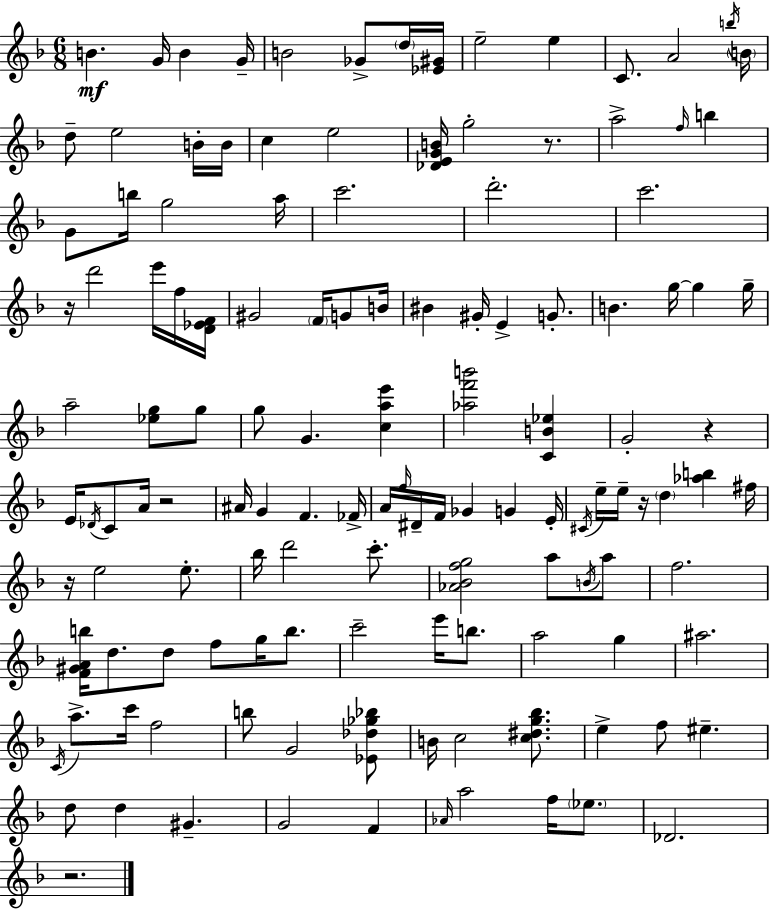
B4/q. G4/s B4/q G4/s B4/h Gb4/e D5/s [Eb4,G#4]/s E5/h E5/q C4/e. A4/h {B5/s} B4/s D5/e E5/h B4/s B4/s C5/q E5/h [Db4,E4,G4,B4]/s G5/h R/e. A5/h {F5/s} B5/q G4/e B5/s G5/h A5/s C6/h. D6/h. C6/h. R/s D6/h E6/s F5/s [D4,Eb4,F4]/s G#4/h F4/s G4/e B4/s B#4/q G#4/s E4/q G4/e. B4/q. G5/s G5/q G5/s A5/h [Eb5,G5]/e G5/e G5/e G4/q. [C5,A5,E6]/q [Ab5,F6,B6]/h [C4,B4,Eb5]/q G4/h R/q E4/s {Db4/s} C4/e A4/s R/h A#4/s G4/q F4/q. Fb4/s A4/s {F5/s} D#4/s F4/s Gb4/q G4/q E4/s {C#4/s} E5/s E5/s R/s D5/q [Ab5,B5]/q F#5/s R/s E5/h E5/e. Bb5/s D6/h C6/e. [Ab4,Bb4,F5,G5]/h A5/e {B4/s} A5/e F5/h. [F4,G#4,A4,B5]/s D5/e. D5/e F5/e G5/s B5/e. C6/h E6/s B5/e. A5/h G5/q A#5/h. {C4/s} A5/e. C6/s F5/h B5/e G4/h [Eb4,Db5,Gb5,Bb5]/e B4/s C5/h [C5,D#5,G5,Bb5]/e. E5/q F5/e E#5/q. D5/e D5/q G#4/q. G4/h F4/q {Ab4/s} A5/h F5/s Eb5/e. Db4/h. R/h.